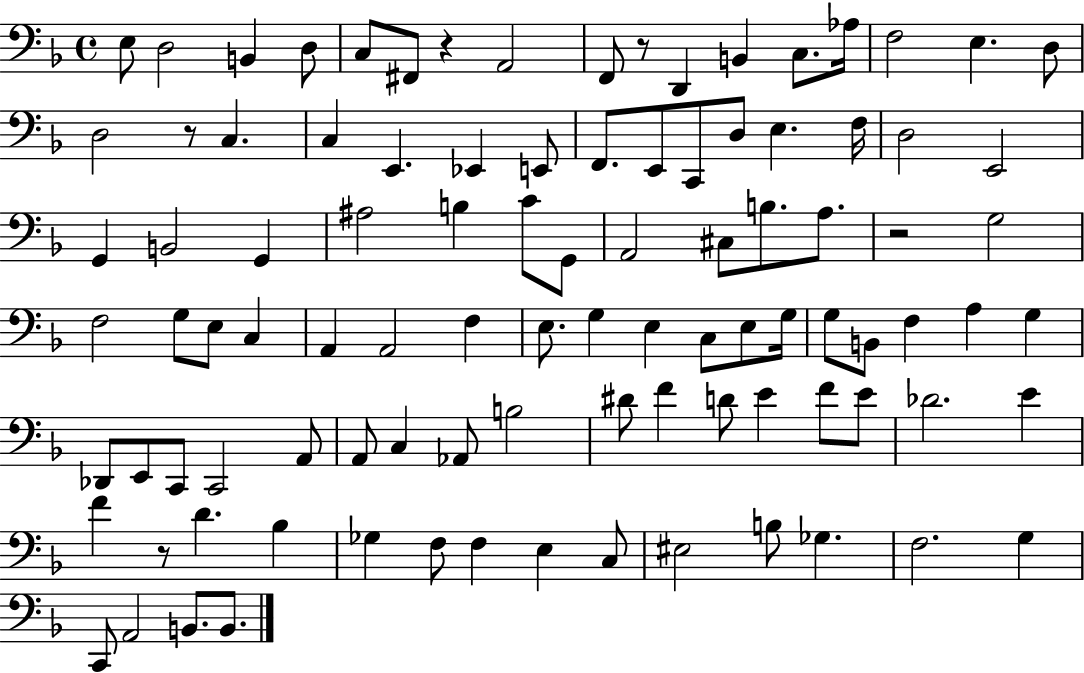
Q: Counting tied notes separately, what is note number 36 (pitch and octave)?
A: G2